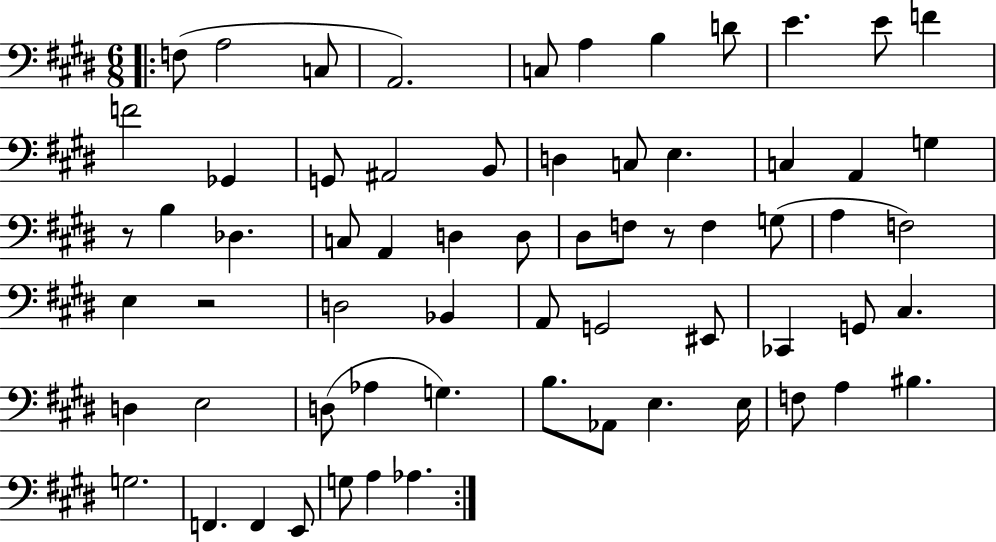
F3/e A3/h C3/e A2/h. C3/e A3/q B3/q D4/e E4/q. E4/e F4/q F4/h Gb2/q G2/e A#2/h B2/e D3/q C3/e E3/q. C3/q A2/q G3/q R/e B3/q Db3/q. C3/e A2/q D3/q D3/e D#3/e F3/e R/e F3/q G3/e A3/q F3/h E3/q R/h D3/h Bb2/q A2/e G2/h E#2/e Cb2/q G2/e C#3/q. D3/q E3/h D3/e Ab3/q G3/q. B3/e. Ab2/e E3/q. E3/s F3/e A3/q B#3/q. G3/h. F2/q. F2/q E2/e G3/e A3/q Ab3/q.